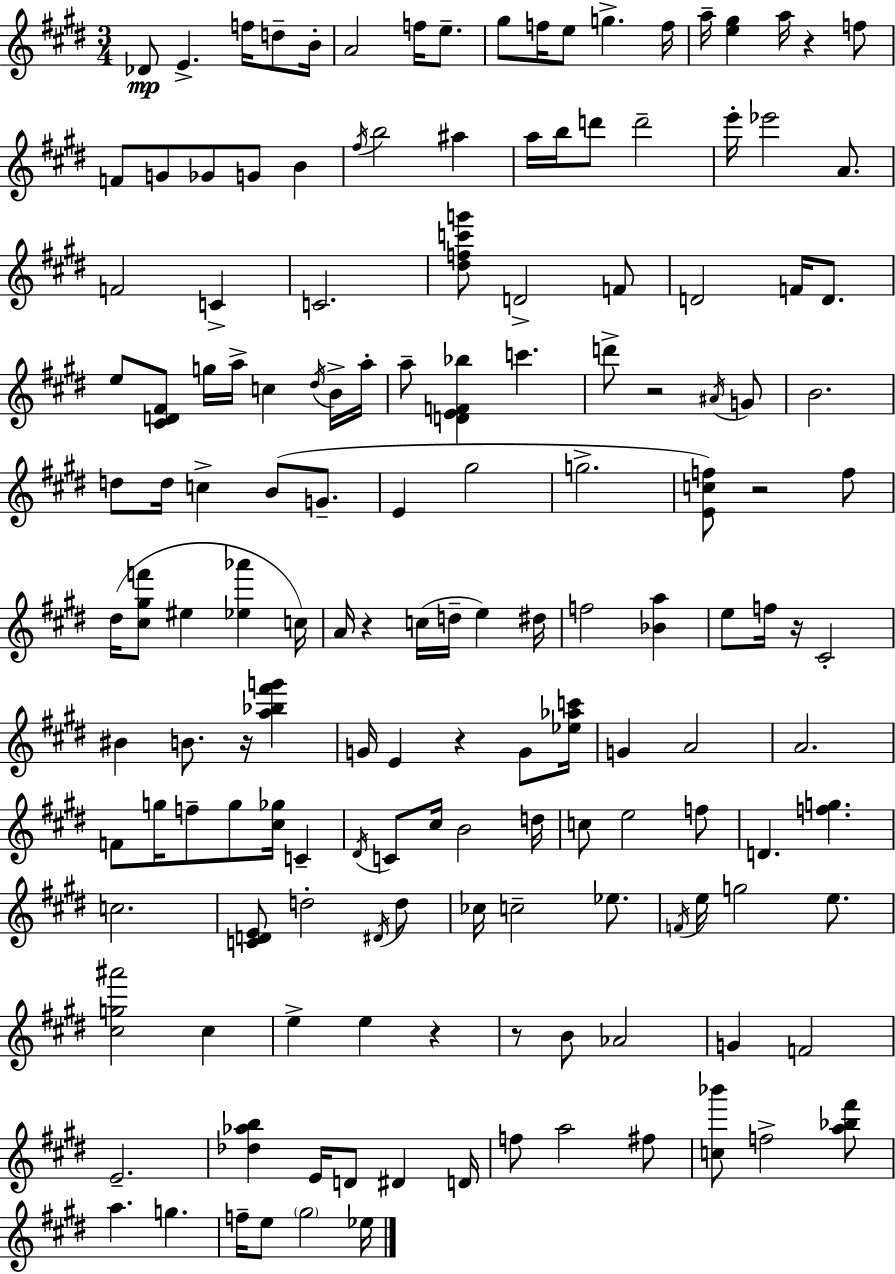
{
  \clef treble
  \numericTimeSignature
  \time 3/4
  \key e \major
  des'8\mp e'4.-> f''16 d''8-- b'16-. | a'2 f''16 e''8.-- | gis''8 f''16 e''8 g''4.-> f''16 | a''16-- <e'' gis''>4 a''16 r4 f''8 | \break f'8 g'8 ges'8 g'8 b'4 | \acciaccatura { fis''16 } b''2 ais''4 | a''16 b''16 d'''8 d'''2-- | e'''16-. ees'''2 a'8. | \break f'2 c'4-> | c'2. | <dis'' f'' c''' g'''>8 d'2-> f'8 | d'2 f'16 d'8. | \break e''8 <cis' d' fis'>8 g''16 a''16-> c''4 \acciaccatura { dis''16 } b'16-> a''16-. | a''8-- <d' e' f' bes''>4 c'''4. | d'''8-> r2 \acciaccatura { ais'16 } g'8 | b'2. | \break d''8 d''16 c''4-> b'8( g'8.-- | e'4 gis''2 | g''2.-> | <e' c'' f''>8) r2 f''8 | \break dis''16( <cis'' gis'' f'''>8 eis''4 <ees'' aes'''>4 c''16) | a'16 r4 c''16( d''16-- e''4) dis''16 | f''2 <bes' a''>4 | e''8 f''16 r16 cis'2-. | \break bis'4 b'8. r16 <a'' bes'' fis''' g'''>4 | g'16 e'4 r4 g'8 <ees'' aes'' c'''>16 | g'4 a'2 | a'2. | \break f'8 g''16 f''8-- g''8 <cis'' ges''>16 c'4-- | \acciaccatura { dis'16 } c'8 cis''16 b'2 d''16 | c''8 e''2 f''8 | d'4. <f'' g''>4. | \break c''2. | <c' d' e'>8 d''2-. \acciaccatura { dis'16 } d''8 | ces''16 c''2-- ees''8. | \acciaccatura { f'16 } e''16 g''2 e''8. | \break <cis'' g'' ais'''>2 cis''4 | e''4-> e''4 r4 | r8 b'8 aes'2 | g'4 f'2 | \break e'2.-- | <des'' aes'' b''>4 e'16 d'8 dis'4 d'16 | f''8 a''2 fis''8 | <c'' bes'''>8 f''2-> <a'' bes'' fis'''>8 | \break a''4. g''4. | f''16-- e''8 \parenthesize gis''2 ees''16 | \bar "|."
}